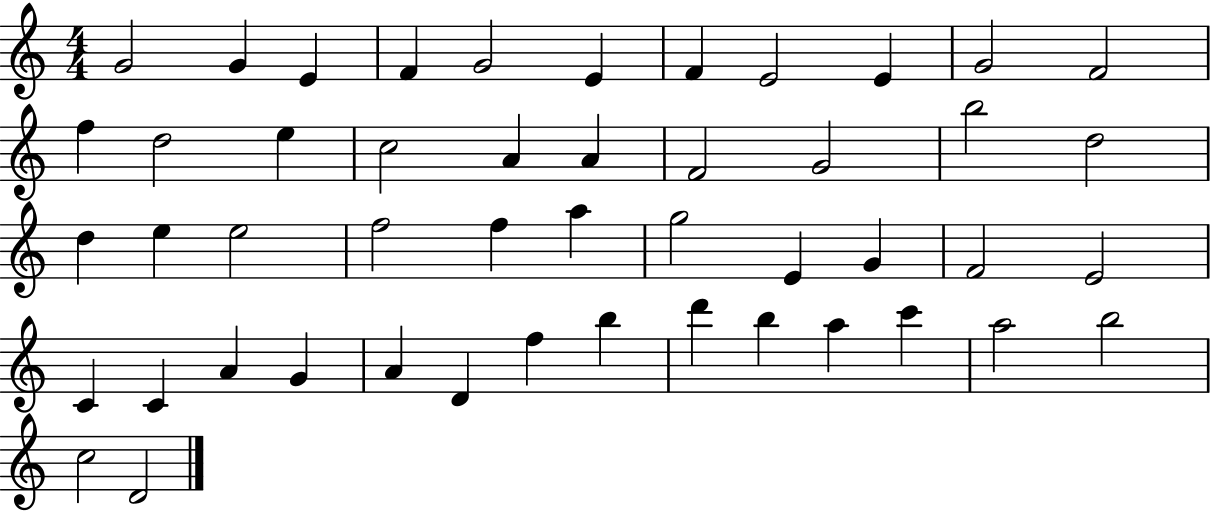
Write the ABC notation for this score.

X:1
T:
M:4/4
L:1/8
K:C
G4 G2 E2 | F2 G4 E2 | F2 E4 E2 | G4 F4 |
f2 d4 e2 | c4 A2 A2 | F4 G4 | b4 d4 |
d2 e2 e4 | f4 f2 a2 | g4 E2 G2 | F4 E4 |
C2 C2 A2 G2 | A2 D2 f2 b2 | d'2 b2 a2 c'2 | a4 b4 |
c4 D4 |]